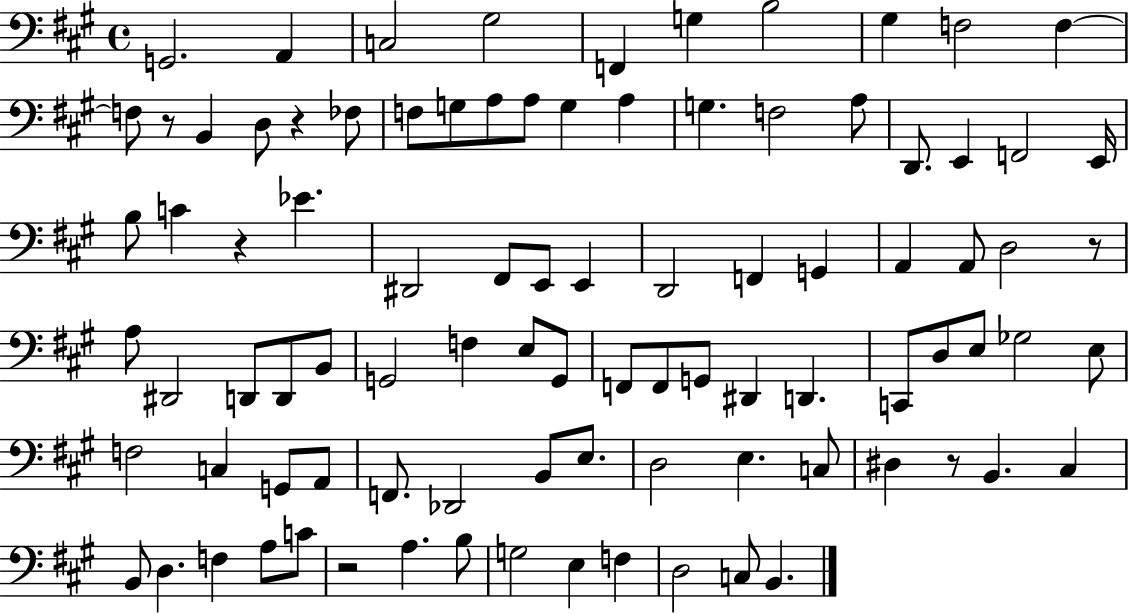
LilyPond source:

{
  \clef bass
  \time 4/4
  \defaultTimeSignature
  \key a \major
  g,2. a,4 | c2 gis2 | f,4 g4 b2 | gis4 f2 f4~ | \break f8 r8 b,4 d8 r4 fes8 | f8 g8 a8 a8 g4 a4 | g4. f2 a8 | d,8. e,4 f,2 e,16 | \break b8 c'4 r4 ees'4. | dis,2 fis,8 e,8 e,4 | d,2 f,4 g,4 | a,4 a,8 d2 r8 | \break a8 dis,2 d,8 d,8 b,8 | g,2 f4 e8 g,8 | f,8 f,8 g,8 dis,4 d,4. | c,8 d8 e8 ges2 e8 | \break f2 c4 g,8 a,8 | f,8. des,2 b,8 e8. | d2 e4. c8 | dis4 r8 b,4. cis4 | \break b,8 d4. f4 a8 c'8 | r2 a4. b8 | g2 e4 f4 | d2 c8 b,4. | \break \bar "|."
}